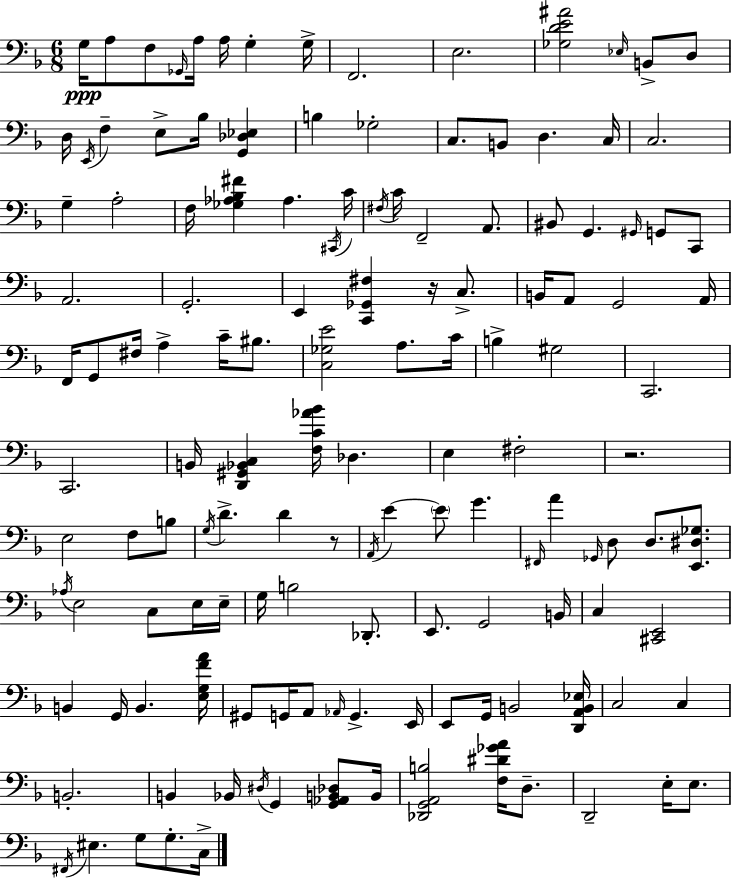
G3/s A3/e F3/e {Gb2/s} A3/s A3/s G3/q G3/s F2/h. E3/h. [Gb3,D4,E4,A#4]/h {Eb3/s} B2/e D3/e D3/s {E2/s} F3/q E3/e Bb3/s [G2,Db3,Eb3]/q B3/q Gb3/h C3/e. B2/e D3/q. C3/s C3/h. G3/q A3/h F3/s [Gb3,Ab3,Bb3,F#4]/q Ab3/q. {C#2/s} C4/s {F#3/s} C4/s F2/h A2/e. B#2/e G2/q. {G#2/s} G2/e C2/e A2/h. G2/h. E2/q [C2,Gb2,F#3]/q R/s C3/e. B2/s A2/e G2/h A2/s F2/s G2/e F#3/s A3/q C4/s B#3/e. [C3,Gb3,E4]/h A3/e. C4/s B3/q G#3/h C2/h. C2/h. B2/s [D2,G#2,Bb2,C3]/q [F3,C4,Ab4,Bb4]/s Db3/q. E3/q F#3/h R/h. E3/h F3/e B3/e {G3/s} D4/q. D4/q R/e {A2/s} E4/q E4/e G4/q. {F#2/s} A4/q {Gb2/s} D3/e D3/e. [E2,D#3,Gb3]/e. {Ab3/s} E3/h C3/e E3/s E3/s G3/s B3/h Db2/e. E2/e. G2/h B2/s C3/q [C#2,E2]/h B2/q G2/s B2/q. [E3,G3,F4,A4]/s G#2/e G2/s A2/e {Ab2/s} G2/q. E2/s E2/e G2/s B2/h [D2,A2,B2,Eb3]/s C3/h C3/q B2/h. B2/q Bb2/s {D#3/s} G2/q [G2,Ab2,B2,Db3]/e B2/s [Db2,G2,A2,B3]/h [F3,D#4,Gb4,A4]/s D3/e. D2/h E3/s E3/e. {F#2/s} E#3/q. G3/e G3/e. C3/s